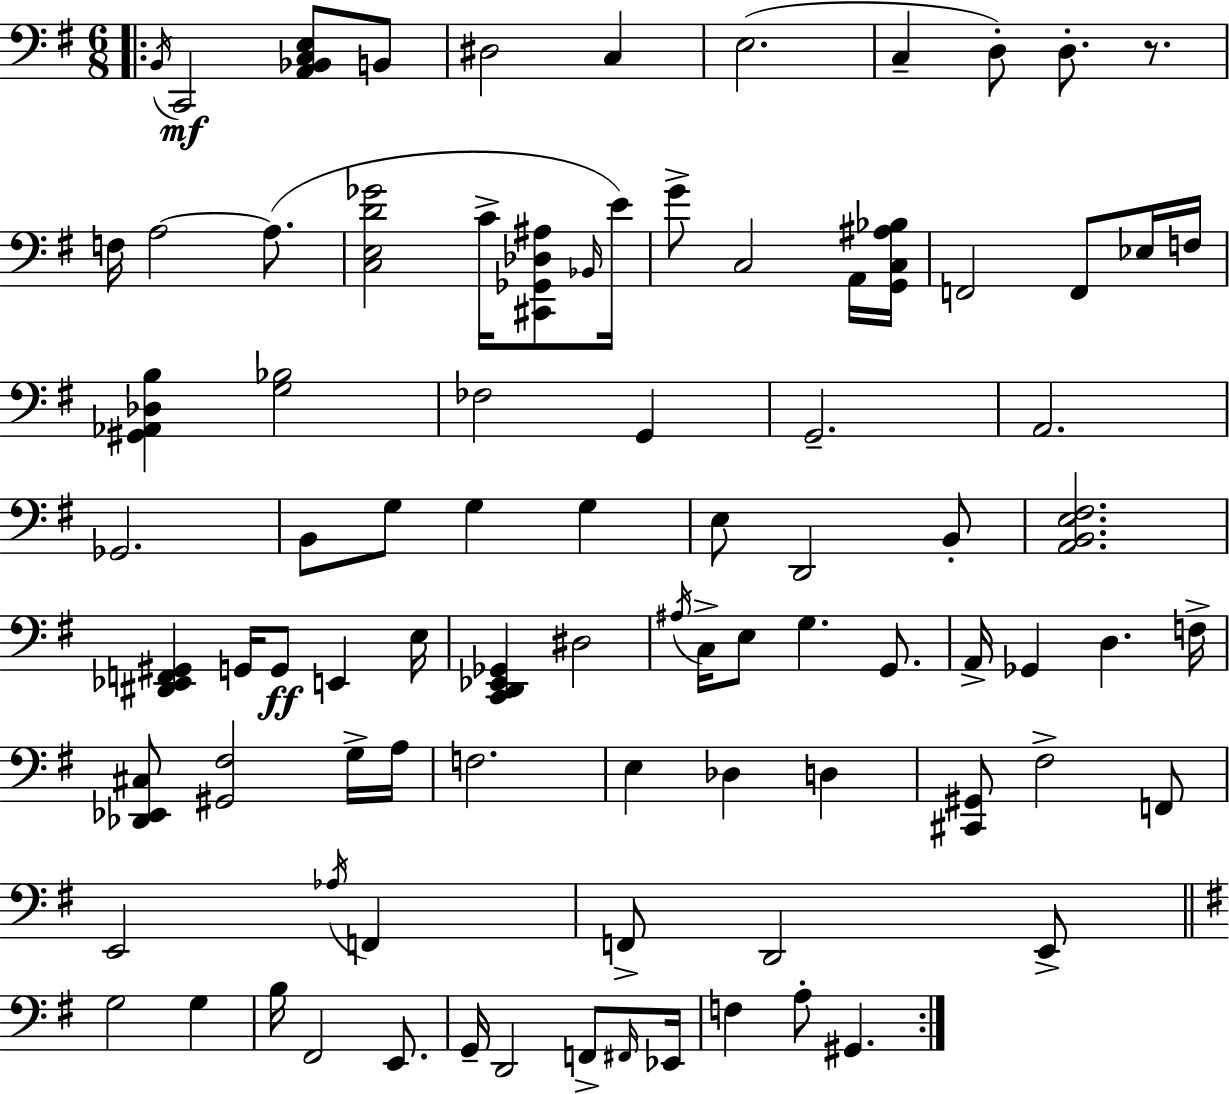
{
  \clef bass
  \numericTimeSignature
  \time 6/8
  \key g \major
  \repeat volta 2 { \bar ".|:" \acciaccatura { b,16 }\mf c,2 <a, bes, c e>8 b,8 | dis2 c4 | e2.( | c4-- d8-.) d8.-. r8. | \break f16 a2~ a8.( | <c e d' ges'>2 c'16-> <cis, ges, des ais>8 \grace { bes,16 } e'16) | g'8-> c2 a,16 <g, c ais bes>16 | f,2 f,8 ees16 f16 | \break <gis, aes, des b>4 <g bes>2 | fes2 g,4 | g,2.-- | a,2. | \break ges,2. | b,8 g8 g4 g4 | e8 d,2 b,8-. | <a, b, e fis>2. | \break <dis, ees, f, gis,>4 g,16 g,8\ff e,4 e16 | <c, d, ees, ges,>4 dis2 | \acciaccatura { ais16 } c16-> e8 g4. g,8. | a,16-> ges,4 d4. f16-> | \break <des, ees, cis>8 <gis, fis>2 g16-> a16 | f2. | e4 des4 d4 | <cis, gis,>8 fis2-> f,8 | \break e,2 \acciaccatura { aes16 } f,4 | f,8-> d,2 e,8-> | \bar "||" \break \key g \major g2 g4 | b16 fis,2 e,8. | g,16-- d,2 f,8-> \grace { fis,16 } ees,16 | f4 a8-. gis,4. | \break }
}